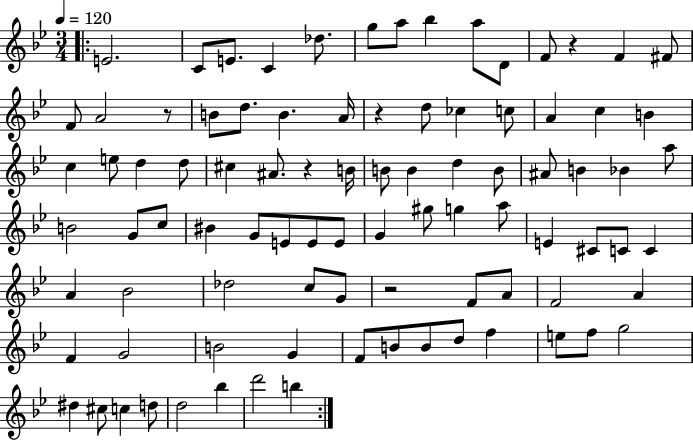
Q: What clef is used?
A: treble